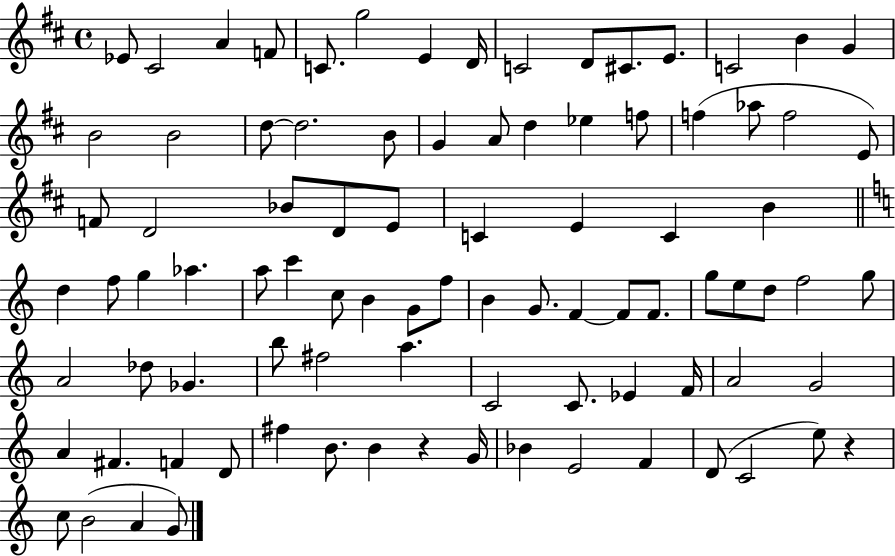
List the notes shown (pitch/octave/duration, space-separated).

Eb4/e C#4/h A4/q F4/e C4/e. G5/h E4/q D4/s C4/h D4/e C#4/e. E4/e. C4/h B4/q G4/q B4/h B4/h D5/e D5/h. B4/e G4/q A4/e D5/q Eb5/q F5/e F5/q Ab5/e F5/h E4/e F4/e D4/h Bb4/e D4/e E4/e C4/q E4/q C4/q B4/q D5/q F5/e G5/q Ab5/q. A5/e C6/q C5/e B4/q G4/e F5/e B4/q G4/e. F4/q F4/e F4/e. G5/e E5/e D5/e F5/h G5/e A4/h Db5/e Gb4/q. B5/e F#5/h A5/q. C4/h C4/e. Eb4/q F4/s A4/h G4/h A4/q F#4/q. F4/q D4/e F#5/q B4/e. B4/q R/q G4/s Bb4/q E4/h F4/q D4/e C4/h E5/e R/q C5/e B4/h A4/q G4/e